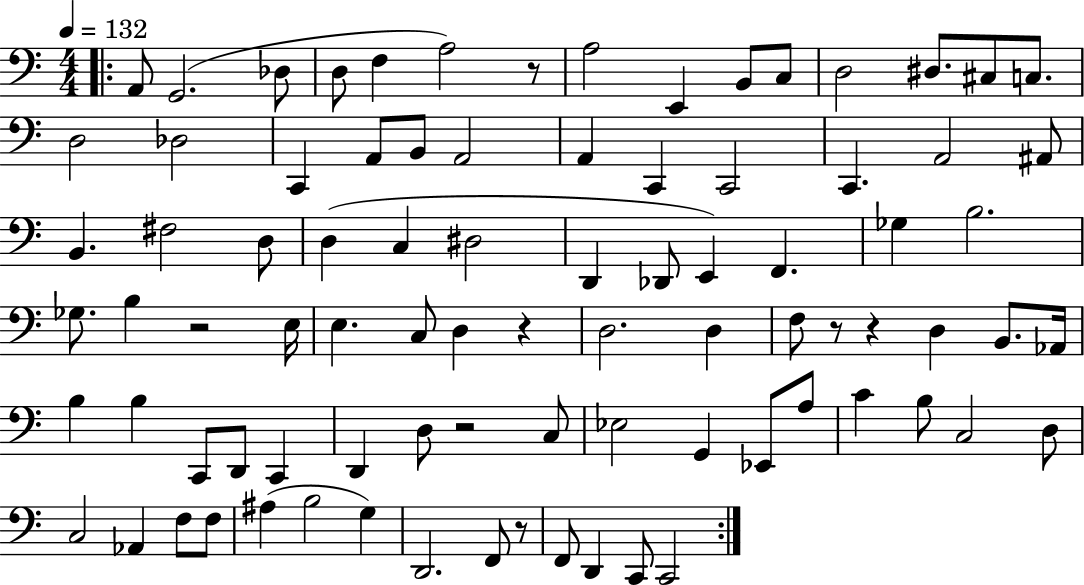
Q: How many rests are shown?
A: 7